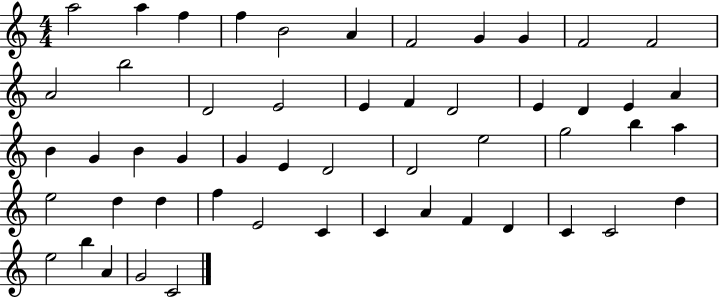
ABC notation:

X:1
T:
M:4/4
L:1/8
K:C
a4 a2 f2 | f2 B4 A2 | F4 G2 G2 | F4 F4 |
A4 b4 | D4 E4 | E2 F2 D4 | E2 D2 E2 A2 |
B2 G2 B2 G2 | G2 E2 D4 | D4 e4 | g4 b2 a2 |
e4 d2 d2 | f2 E4 C2 | C2 A2 F2 D2 | C2 C4 d2 |
e4 b2 A2 | G4 C4 |]